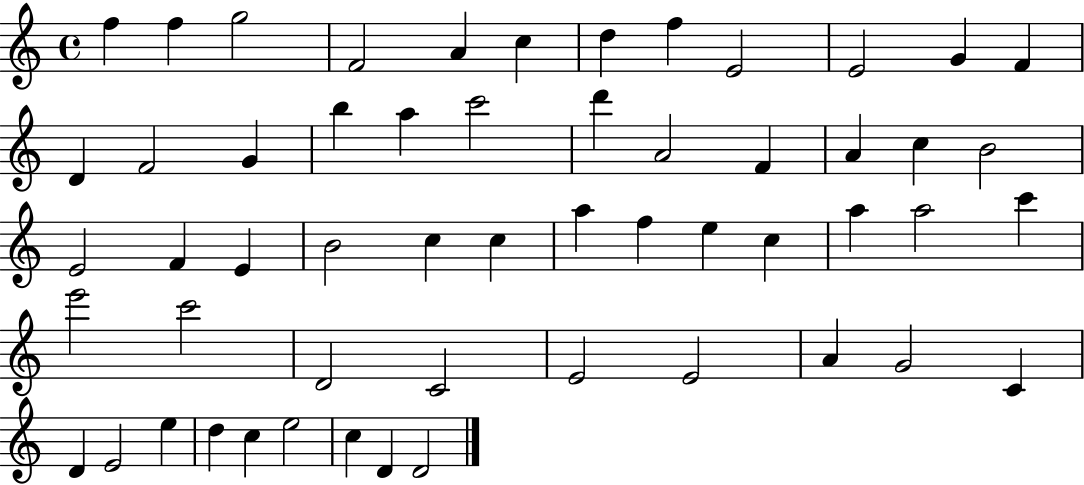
F5/q F5/q G5/h F4/h A4/q C5/q D5/q F5/q E4/h E4/h G4/q F4/q D4/q F4/h G4/q B5/q A5/q C6/h D6/q A4/h F4/q A4/q C5/q B4/h E4/h F4/q E4/q B4/h C5/q C5/q A5/q F5/q E5/q C5/q A5/q A5/h C6/q E6/h C6/h D4/h C4/h E4/h E4/h A4/q G4/h C4/q D4/q E4/h E5/q D5/q C5/q E5/h C5/q D4/q D4/h